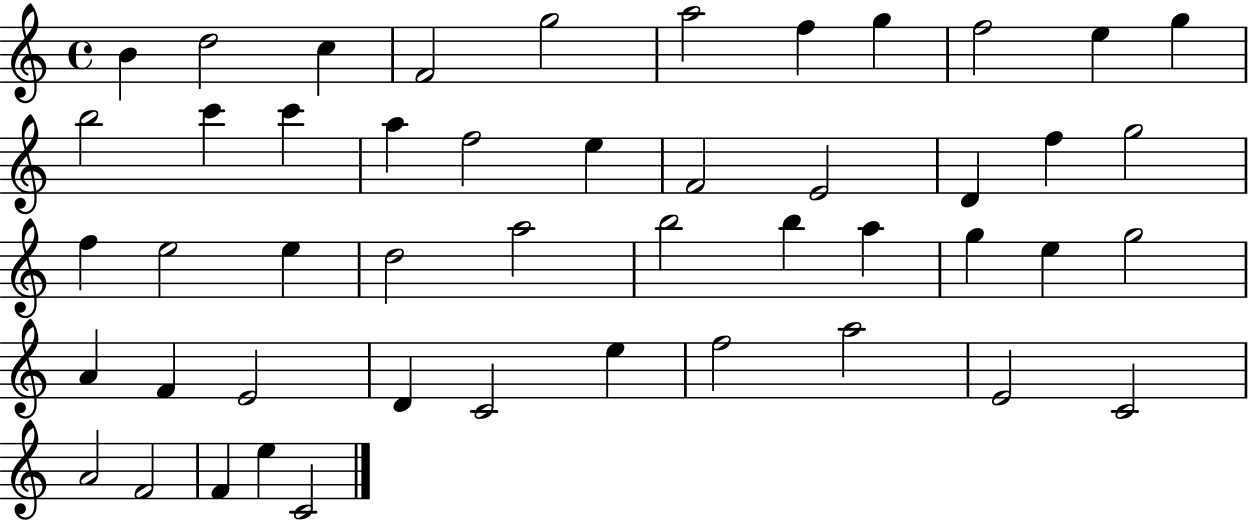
B4/q D5/h C5/q F4/h G5/h A5/h F5/q G5/q F5/h E5/q G5/q B5/h C6/q C6/q A5/q F5/h E5/q F4/h E4/h D4/q F5/q G5/h F5/q E5/h E5/q D5/h A5/h B5/h B5/q A5/q G5/q E5/q G5/h A4/q F4/q E4/h D4/q C4/h E5/q F5/h A5/h E4/h C4/h A4/h F4/h F4/q E5/q C4/h